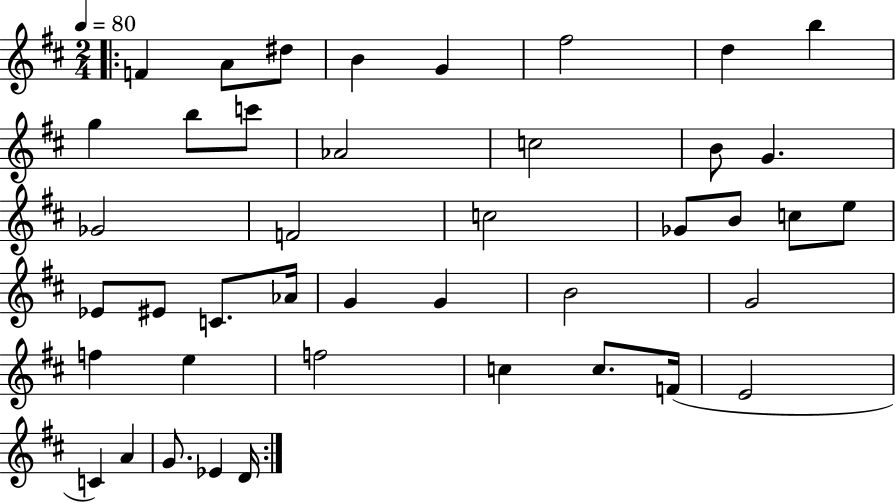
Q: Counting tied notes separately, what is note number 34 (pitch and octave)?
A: C5